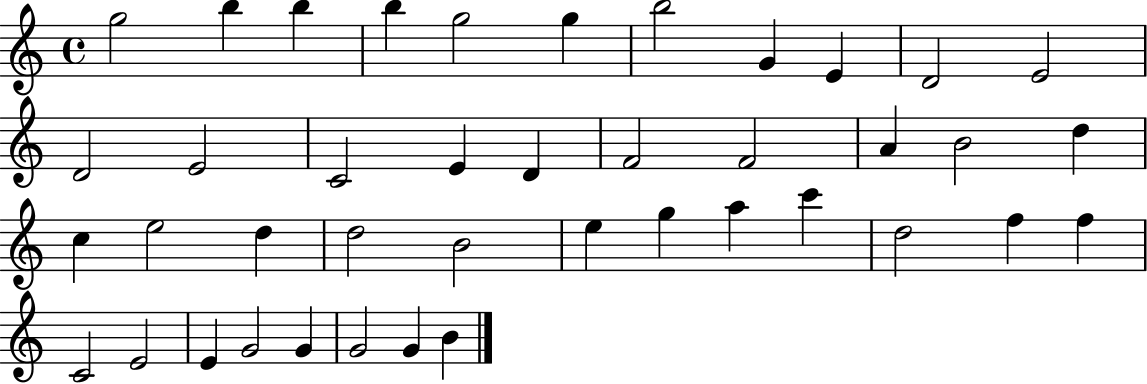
X:1
T:
M:C
L:1/8
K:C
g4 b2 b2 | b2 g4 g2 | b4 G2 E2 | D4 E4 |
D4 E4 | C4 E2 D2 | F4 F4 | A2 B4 d2 |
c2 e4 d2 | d4 B4 | e2 g2 a2 c'2 | d4 f2 f2 |
C4 E4 | E2 G4 G2 | G4 G2 B2 |]